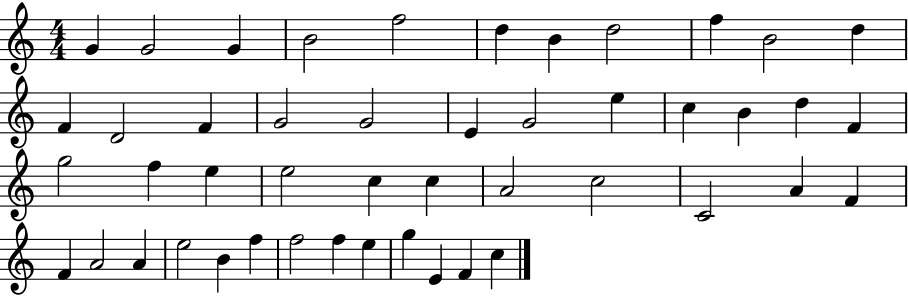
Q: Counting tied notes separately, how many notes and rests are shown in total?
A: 47